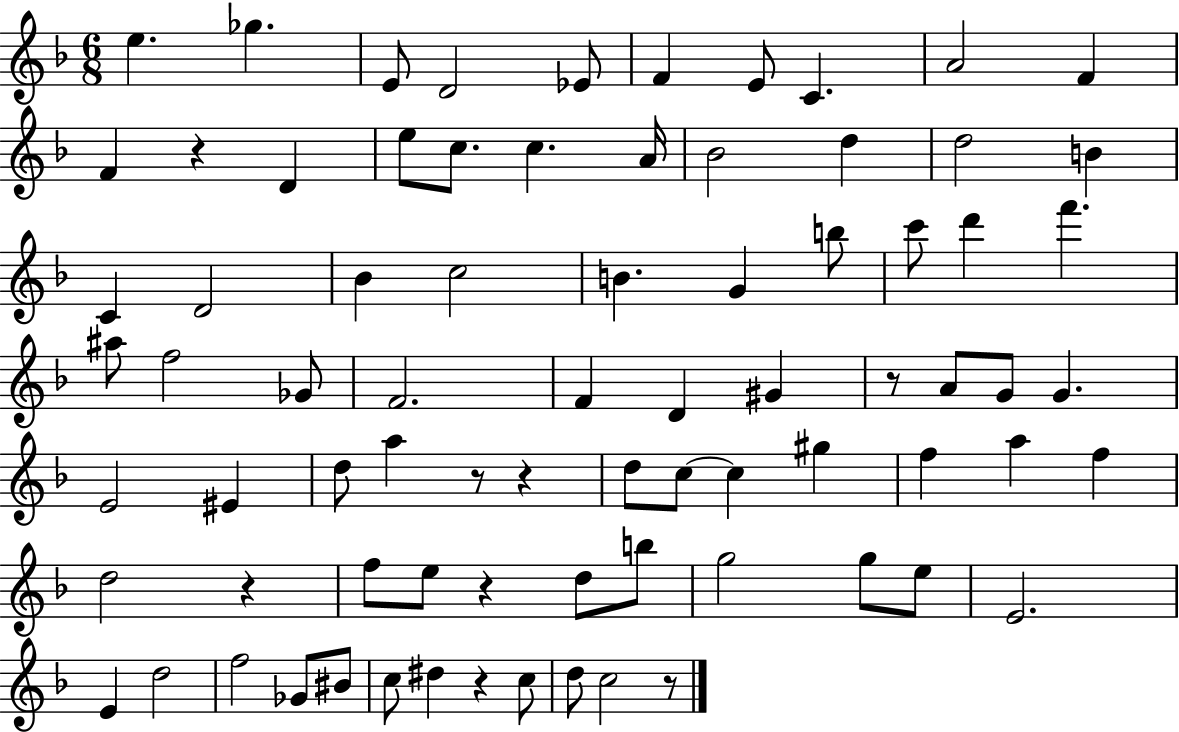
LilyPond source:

{
  \clef treble
  \numericTimeSignature
  \time 6/8
  \key f \major
  e''4. ges''4. | e'8 d'2 ees'8 | f'4 e'8 c'4. | a'2 f'4 | \break f'4 r4 d'4 | e''8 c''8. c''4. a'16 | bes'2 d''4 | d''2 b'4 | \break c'4 d'2 | bes'4 c''2 | b'4. g'4 b''8 | c'''8 d'''4 f'''4. | \break ais''8 f''2 ges'8 | f'2. | f'4 d'4 gis'4 | r8 a'8 g'8 g'4. | \break e'2 eis'4 | d''8 a''4 r8 r4 | d''8 c''8~ c''4 gis''4 | f''4 a''4 f''4 | \break d''2 r4 | f''8 e''8 r4 d''8 b''8 | g''2 g''8 e''8 | e'2. | \break e'4 d''2 | f''2 ges'8 bis'8 | c''8 dis''4 r4 c''8 | d''8 c''2 r8 | \break \bar "|."
}